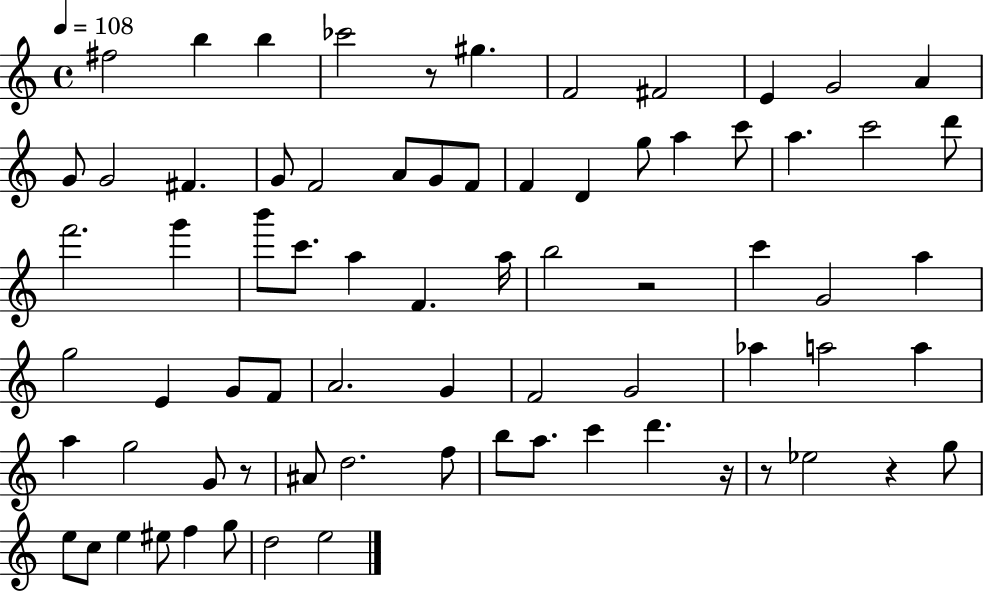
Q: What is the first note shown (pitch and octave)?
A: F#5